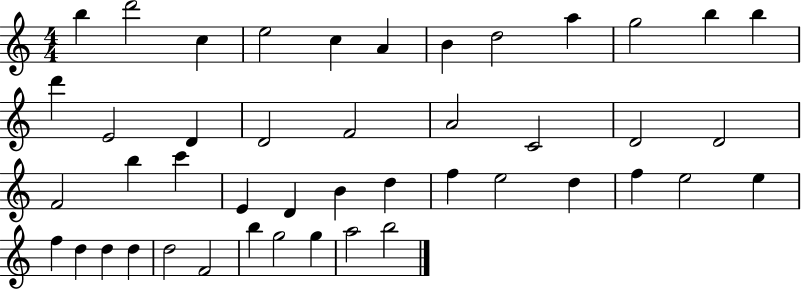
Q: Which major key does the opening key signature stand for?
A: C major